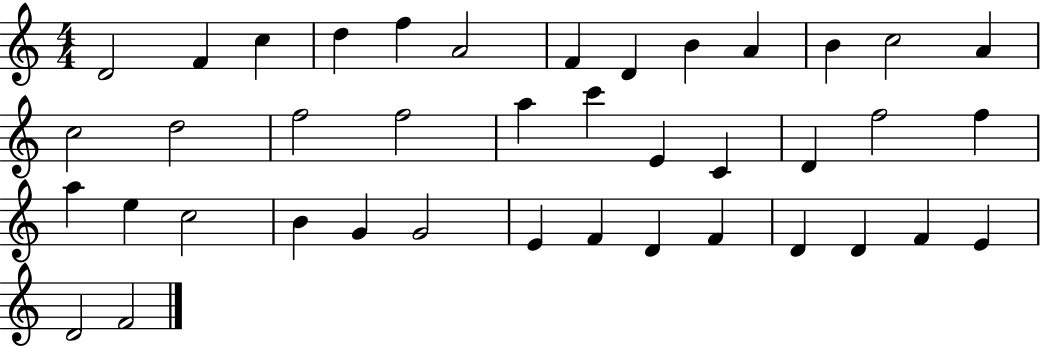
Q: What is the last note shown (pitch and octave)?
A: F4